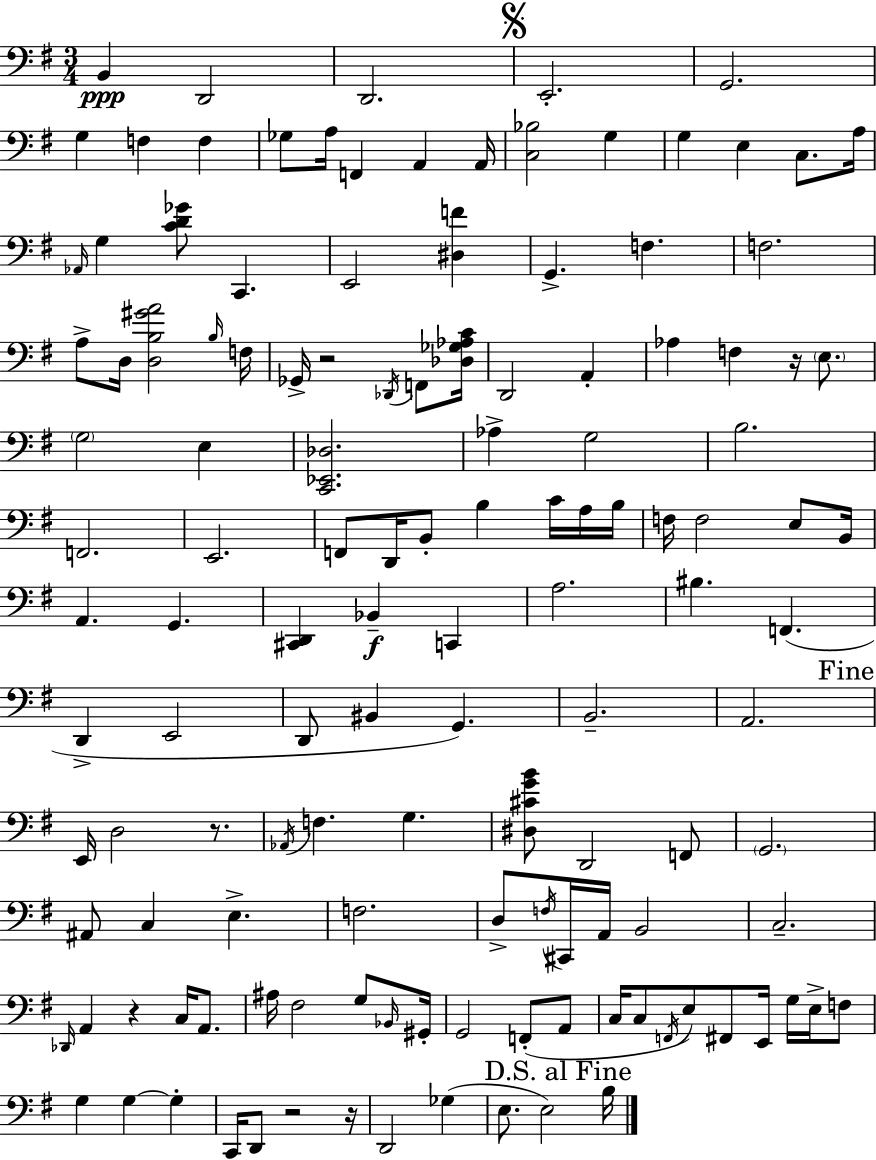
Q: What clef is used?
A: bass